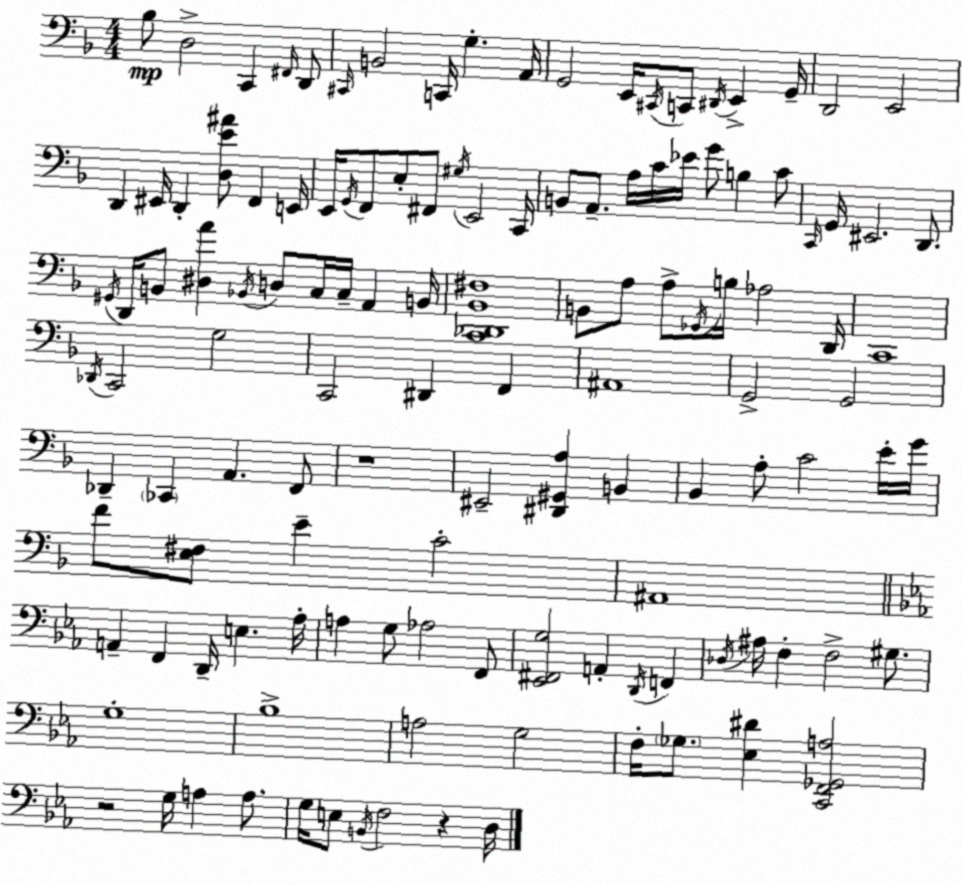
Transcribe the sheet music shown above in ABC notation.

X:1
T:
M:4/4
L:1/8
K:Dm clef=bass
!mp!B, !accent!D,4 C,,2 {^F,,/2} D,, | {^C,,/2} =B,,4 =C,,/2 .G,3 A,,/2 | G,,4 E,,/2 {/^C,,/2} =C,, {/^D,,/2} !accent!E,,2 !tenuto!G,,/2 | D,,4 E,,4 |
D,,2 ^E,,/2 .D,,2 [D,=E^A] F,,2 =E,,/2 | E,,/2 {/G,,/2} F,, .E, ^F,, {/^G,/2} E,,4 C,,/2 | =B,, !tenuto!A,,3/2 A,/2 C/2 _E/2 G =B,2 C | {C,,/2} G,,/2 ^E,,6 D,,3/2 |
{/^G,,/2} D,,/2 =B,, [^D,A]2 {/_B,,/2} =D, C,/2 !tenuto!C,/2 A,,2 =B,,/2 | [C,,_D,,B,,^F,]8 | =B,, A, !accent!A, {/_G,,/2} =B,/2 _A,4 D,,/2 | C,,8 |
{/_D,,/2} C,,4 G,4 | C,,4 ^D,,2 F,,2 | ^A,,8 | !accent!G,,4 G,,4 |
!tenuto!_D,,2 _C,,2 A,,3 F,, | z8 | !tenuto!^E,,4 [^D,,^G,,A,]2 =B,,2 | B,,2 .A, C4 .E/2 G/2 |
F [E,^F,] !tenuto!E2 .C4 | ^A,,8 ||
K:Eb clef=bass
!tenuto!=A,,2 F,,2 !tenuto!D,,/2 =E,3 ._A,/2 | =A,2 G, _A,4 F,, | [E,,^F,,G,]4 .=A,,2 {/D,,/2} =F,,2 | {/_D,/2} ^A,/2 .F,2 !accent!F,4 ^G,3/2 |
.G,8 | !accent!B,8 | =A,4 G,4 | .F,/2 _G,3/2 [E,^D]2 [C,,F,,_G,,=A,]4 |
z4 G,/2 =A,2 =A,3/2 | G,/2 =E, {/=B,,/2} F,4 z2 D,/2 |]